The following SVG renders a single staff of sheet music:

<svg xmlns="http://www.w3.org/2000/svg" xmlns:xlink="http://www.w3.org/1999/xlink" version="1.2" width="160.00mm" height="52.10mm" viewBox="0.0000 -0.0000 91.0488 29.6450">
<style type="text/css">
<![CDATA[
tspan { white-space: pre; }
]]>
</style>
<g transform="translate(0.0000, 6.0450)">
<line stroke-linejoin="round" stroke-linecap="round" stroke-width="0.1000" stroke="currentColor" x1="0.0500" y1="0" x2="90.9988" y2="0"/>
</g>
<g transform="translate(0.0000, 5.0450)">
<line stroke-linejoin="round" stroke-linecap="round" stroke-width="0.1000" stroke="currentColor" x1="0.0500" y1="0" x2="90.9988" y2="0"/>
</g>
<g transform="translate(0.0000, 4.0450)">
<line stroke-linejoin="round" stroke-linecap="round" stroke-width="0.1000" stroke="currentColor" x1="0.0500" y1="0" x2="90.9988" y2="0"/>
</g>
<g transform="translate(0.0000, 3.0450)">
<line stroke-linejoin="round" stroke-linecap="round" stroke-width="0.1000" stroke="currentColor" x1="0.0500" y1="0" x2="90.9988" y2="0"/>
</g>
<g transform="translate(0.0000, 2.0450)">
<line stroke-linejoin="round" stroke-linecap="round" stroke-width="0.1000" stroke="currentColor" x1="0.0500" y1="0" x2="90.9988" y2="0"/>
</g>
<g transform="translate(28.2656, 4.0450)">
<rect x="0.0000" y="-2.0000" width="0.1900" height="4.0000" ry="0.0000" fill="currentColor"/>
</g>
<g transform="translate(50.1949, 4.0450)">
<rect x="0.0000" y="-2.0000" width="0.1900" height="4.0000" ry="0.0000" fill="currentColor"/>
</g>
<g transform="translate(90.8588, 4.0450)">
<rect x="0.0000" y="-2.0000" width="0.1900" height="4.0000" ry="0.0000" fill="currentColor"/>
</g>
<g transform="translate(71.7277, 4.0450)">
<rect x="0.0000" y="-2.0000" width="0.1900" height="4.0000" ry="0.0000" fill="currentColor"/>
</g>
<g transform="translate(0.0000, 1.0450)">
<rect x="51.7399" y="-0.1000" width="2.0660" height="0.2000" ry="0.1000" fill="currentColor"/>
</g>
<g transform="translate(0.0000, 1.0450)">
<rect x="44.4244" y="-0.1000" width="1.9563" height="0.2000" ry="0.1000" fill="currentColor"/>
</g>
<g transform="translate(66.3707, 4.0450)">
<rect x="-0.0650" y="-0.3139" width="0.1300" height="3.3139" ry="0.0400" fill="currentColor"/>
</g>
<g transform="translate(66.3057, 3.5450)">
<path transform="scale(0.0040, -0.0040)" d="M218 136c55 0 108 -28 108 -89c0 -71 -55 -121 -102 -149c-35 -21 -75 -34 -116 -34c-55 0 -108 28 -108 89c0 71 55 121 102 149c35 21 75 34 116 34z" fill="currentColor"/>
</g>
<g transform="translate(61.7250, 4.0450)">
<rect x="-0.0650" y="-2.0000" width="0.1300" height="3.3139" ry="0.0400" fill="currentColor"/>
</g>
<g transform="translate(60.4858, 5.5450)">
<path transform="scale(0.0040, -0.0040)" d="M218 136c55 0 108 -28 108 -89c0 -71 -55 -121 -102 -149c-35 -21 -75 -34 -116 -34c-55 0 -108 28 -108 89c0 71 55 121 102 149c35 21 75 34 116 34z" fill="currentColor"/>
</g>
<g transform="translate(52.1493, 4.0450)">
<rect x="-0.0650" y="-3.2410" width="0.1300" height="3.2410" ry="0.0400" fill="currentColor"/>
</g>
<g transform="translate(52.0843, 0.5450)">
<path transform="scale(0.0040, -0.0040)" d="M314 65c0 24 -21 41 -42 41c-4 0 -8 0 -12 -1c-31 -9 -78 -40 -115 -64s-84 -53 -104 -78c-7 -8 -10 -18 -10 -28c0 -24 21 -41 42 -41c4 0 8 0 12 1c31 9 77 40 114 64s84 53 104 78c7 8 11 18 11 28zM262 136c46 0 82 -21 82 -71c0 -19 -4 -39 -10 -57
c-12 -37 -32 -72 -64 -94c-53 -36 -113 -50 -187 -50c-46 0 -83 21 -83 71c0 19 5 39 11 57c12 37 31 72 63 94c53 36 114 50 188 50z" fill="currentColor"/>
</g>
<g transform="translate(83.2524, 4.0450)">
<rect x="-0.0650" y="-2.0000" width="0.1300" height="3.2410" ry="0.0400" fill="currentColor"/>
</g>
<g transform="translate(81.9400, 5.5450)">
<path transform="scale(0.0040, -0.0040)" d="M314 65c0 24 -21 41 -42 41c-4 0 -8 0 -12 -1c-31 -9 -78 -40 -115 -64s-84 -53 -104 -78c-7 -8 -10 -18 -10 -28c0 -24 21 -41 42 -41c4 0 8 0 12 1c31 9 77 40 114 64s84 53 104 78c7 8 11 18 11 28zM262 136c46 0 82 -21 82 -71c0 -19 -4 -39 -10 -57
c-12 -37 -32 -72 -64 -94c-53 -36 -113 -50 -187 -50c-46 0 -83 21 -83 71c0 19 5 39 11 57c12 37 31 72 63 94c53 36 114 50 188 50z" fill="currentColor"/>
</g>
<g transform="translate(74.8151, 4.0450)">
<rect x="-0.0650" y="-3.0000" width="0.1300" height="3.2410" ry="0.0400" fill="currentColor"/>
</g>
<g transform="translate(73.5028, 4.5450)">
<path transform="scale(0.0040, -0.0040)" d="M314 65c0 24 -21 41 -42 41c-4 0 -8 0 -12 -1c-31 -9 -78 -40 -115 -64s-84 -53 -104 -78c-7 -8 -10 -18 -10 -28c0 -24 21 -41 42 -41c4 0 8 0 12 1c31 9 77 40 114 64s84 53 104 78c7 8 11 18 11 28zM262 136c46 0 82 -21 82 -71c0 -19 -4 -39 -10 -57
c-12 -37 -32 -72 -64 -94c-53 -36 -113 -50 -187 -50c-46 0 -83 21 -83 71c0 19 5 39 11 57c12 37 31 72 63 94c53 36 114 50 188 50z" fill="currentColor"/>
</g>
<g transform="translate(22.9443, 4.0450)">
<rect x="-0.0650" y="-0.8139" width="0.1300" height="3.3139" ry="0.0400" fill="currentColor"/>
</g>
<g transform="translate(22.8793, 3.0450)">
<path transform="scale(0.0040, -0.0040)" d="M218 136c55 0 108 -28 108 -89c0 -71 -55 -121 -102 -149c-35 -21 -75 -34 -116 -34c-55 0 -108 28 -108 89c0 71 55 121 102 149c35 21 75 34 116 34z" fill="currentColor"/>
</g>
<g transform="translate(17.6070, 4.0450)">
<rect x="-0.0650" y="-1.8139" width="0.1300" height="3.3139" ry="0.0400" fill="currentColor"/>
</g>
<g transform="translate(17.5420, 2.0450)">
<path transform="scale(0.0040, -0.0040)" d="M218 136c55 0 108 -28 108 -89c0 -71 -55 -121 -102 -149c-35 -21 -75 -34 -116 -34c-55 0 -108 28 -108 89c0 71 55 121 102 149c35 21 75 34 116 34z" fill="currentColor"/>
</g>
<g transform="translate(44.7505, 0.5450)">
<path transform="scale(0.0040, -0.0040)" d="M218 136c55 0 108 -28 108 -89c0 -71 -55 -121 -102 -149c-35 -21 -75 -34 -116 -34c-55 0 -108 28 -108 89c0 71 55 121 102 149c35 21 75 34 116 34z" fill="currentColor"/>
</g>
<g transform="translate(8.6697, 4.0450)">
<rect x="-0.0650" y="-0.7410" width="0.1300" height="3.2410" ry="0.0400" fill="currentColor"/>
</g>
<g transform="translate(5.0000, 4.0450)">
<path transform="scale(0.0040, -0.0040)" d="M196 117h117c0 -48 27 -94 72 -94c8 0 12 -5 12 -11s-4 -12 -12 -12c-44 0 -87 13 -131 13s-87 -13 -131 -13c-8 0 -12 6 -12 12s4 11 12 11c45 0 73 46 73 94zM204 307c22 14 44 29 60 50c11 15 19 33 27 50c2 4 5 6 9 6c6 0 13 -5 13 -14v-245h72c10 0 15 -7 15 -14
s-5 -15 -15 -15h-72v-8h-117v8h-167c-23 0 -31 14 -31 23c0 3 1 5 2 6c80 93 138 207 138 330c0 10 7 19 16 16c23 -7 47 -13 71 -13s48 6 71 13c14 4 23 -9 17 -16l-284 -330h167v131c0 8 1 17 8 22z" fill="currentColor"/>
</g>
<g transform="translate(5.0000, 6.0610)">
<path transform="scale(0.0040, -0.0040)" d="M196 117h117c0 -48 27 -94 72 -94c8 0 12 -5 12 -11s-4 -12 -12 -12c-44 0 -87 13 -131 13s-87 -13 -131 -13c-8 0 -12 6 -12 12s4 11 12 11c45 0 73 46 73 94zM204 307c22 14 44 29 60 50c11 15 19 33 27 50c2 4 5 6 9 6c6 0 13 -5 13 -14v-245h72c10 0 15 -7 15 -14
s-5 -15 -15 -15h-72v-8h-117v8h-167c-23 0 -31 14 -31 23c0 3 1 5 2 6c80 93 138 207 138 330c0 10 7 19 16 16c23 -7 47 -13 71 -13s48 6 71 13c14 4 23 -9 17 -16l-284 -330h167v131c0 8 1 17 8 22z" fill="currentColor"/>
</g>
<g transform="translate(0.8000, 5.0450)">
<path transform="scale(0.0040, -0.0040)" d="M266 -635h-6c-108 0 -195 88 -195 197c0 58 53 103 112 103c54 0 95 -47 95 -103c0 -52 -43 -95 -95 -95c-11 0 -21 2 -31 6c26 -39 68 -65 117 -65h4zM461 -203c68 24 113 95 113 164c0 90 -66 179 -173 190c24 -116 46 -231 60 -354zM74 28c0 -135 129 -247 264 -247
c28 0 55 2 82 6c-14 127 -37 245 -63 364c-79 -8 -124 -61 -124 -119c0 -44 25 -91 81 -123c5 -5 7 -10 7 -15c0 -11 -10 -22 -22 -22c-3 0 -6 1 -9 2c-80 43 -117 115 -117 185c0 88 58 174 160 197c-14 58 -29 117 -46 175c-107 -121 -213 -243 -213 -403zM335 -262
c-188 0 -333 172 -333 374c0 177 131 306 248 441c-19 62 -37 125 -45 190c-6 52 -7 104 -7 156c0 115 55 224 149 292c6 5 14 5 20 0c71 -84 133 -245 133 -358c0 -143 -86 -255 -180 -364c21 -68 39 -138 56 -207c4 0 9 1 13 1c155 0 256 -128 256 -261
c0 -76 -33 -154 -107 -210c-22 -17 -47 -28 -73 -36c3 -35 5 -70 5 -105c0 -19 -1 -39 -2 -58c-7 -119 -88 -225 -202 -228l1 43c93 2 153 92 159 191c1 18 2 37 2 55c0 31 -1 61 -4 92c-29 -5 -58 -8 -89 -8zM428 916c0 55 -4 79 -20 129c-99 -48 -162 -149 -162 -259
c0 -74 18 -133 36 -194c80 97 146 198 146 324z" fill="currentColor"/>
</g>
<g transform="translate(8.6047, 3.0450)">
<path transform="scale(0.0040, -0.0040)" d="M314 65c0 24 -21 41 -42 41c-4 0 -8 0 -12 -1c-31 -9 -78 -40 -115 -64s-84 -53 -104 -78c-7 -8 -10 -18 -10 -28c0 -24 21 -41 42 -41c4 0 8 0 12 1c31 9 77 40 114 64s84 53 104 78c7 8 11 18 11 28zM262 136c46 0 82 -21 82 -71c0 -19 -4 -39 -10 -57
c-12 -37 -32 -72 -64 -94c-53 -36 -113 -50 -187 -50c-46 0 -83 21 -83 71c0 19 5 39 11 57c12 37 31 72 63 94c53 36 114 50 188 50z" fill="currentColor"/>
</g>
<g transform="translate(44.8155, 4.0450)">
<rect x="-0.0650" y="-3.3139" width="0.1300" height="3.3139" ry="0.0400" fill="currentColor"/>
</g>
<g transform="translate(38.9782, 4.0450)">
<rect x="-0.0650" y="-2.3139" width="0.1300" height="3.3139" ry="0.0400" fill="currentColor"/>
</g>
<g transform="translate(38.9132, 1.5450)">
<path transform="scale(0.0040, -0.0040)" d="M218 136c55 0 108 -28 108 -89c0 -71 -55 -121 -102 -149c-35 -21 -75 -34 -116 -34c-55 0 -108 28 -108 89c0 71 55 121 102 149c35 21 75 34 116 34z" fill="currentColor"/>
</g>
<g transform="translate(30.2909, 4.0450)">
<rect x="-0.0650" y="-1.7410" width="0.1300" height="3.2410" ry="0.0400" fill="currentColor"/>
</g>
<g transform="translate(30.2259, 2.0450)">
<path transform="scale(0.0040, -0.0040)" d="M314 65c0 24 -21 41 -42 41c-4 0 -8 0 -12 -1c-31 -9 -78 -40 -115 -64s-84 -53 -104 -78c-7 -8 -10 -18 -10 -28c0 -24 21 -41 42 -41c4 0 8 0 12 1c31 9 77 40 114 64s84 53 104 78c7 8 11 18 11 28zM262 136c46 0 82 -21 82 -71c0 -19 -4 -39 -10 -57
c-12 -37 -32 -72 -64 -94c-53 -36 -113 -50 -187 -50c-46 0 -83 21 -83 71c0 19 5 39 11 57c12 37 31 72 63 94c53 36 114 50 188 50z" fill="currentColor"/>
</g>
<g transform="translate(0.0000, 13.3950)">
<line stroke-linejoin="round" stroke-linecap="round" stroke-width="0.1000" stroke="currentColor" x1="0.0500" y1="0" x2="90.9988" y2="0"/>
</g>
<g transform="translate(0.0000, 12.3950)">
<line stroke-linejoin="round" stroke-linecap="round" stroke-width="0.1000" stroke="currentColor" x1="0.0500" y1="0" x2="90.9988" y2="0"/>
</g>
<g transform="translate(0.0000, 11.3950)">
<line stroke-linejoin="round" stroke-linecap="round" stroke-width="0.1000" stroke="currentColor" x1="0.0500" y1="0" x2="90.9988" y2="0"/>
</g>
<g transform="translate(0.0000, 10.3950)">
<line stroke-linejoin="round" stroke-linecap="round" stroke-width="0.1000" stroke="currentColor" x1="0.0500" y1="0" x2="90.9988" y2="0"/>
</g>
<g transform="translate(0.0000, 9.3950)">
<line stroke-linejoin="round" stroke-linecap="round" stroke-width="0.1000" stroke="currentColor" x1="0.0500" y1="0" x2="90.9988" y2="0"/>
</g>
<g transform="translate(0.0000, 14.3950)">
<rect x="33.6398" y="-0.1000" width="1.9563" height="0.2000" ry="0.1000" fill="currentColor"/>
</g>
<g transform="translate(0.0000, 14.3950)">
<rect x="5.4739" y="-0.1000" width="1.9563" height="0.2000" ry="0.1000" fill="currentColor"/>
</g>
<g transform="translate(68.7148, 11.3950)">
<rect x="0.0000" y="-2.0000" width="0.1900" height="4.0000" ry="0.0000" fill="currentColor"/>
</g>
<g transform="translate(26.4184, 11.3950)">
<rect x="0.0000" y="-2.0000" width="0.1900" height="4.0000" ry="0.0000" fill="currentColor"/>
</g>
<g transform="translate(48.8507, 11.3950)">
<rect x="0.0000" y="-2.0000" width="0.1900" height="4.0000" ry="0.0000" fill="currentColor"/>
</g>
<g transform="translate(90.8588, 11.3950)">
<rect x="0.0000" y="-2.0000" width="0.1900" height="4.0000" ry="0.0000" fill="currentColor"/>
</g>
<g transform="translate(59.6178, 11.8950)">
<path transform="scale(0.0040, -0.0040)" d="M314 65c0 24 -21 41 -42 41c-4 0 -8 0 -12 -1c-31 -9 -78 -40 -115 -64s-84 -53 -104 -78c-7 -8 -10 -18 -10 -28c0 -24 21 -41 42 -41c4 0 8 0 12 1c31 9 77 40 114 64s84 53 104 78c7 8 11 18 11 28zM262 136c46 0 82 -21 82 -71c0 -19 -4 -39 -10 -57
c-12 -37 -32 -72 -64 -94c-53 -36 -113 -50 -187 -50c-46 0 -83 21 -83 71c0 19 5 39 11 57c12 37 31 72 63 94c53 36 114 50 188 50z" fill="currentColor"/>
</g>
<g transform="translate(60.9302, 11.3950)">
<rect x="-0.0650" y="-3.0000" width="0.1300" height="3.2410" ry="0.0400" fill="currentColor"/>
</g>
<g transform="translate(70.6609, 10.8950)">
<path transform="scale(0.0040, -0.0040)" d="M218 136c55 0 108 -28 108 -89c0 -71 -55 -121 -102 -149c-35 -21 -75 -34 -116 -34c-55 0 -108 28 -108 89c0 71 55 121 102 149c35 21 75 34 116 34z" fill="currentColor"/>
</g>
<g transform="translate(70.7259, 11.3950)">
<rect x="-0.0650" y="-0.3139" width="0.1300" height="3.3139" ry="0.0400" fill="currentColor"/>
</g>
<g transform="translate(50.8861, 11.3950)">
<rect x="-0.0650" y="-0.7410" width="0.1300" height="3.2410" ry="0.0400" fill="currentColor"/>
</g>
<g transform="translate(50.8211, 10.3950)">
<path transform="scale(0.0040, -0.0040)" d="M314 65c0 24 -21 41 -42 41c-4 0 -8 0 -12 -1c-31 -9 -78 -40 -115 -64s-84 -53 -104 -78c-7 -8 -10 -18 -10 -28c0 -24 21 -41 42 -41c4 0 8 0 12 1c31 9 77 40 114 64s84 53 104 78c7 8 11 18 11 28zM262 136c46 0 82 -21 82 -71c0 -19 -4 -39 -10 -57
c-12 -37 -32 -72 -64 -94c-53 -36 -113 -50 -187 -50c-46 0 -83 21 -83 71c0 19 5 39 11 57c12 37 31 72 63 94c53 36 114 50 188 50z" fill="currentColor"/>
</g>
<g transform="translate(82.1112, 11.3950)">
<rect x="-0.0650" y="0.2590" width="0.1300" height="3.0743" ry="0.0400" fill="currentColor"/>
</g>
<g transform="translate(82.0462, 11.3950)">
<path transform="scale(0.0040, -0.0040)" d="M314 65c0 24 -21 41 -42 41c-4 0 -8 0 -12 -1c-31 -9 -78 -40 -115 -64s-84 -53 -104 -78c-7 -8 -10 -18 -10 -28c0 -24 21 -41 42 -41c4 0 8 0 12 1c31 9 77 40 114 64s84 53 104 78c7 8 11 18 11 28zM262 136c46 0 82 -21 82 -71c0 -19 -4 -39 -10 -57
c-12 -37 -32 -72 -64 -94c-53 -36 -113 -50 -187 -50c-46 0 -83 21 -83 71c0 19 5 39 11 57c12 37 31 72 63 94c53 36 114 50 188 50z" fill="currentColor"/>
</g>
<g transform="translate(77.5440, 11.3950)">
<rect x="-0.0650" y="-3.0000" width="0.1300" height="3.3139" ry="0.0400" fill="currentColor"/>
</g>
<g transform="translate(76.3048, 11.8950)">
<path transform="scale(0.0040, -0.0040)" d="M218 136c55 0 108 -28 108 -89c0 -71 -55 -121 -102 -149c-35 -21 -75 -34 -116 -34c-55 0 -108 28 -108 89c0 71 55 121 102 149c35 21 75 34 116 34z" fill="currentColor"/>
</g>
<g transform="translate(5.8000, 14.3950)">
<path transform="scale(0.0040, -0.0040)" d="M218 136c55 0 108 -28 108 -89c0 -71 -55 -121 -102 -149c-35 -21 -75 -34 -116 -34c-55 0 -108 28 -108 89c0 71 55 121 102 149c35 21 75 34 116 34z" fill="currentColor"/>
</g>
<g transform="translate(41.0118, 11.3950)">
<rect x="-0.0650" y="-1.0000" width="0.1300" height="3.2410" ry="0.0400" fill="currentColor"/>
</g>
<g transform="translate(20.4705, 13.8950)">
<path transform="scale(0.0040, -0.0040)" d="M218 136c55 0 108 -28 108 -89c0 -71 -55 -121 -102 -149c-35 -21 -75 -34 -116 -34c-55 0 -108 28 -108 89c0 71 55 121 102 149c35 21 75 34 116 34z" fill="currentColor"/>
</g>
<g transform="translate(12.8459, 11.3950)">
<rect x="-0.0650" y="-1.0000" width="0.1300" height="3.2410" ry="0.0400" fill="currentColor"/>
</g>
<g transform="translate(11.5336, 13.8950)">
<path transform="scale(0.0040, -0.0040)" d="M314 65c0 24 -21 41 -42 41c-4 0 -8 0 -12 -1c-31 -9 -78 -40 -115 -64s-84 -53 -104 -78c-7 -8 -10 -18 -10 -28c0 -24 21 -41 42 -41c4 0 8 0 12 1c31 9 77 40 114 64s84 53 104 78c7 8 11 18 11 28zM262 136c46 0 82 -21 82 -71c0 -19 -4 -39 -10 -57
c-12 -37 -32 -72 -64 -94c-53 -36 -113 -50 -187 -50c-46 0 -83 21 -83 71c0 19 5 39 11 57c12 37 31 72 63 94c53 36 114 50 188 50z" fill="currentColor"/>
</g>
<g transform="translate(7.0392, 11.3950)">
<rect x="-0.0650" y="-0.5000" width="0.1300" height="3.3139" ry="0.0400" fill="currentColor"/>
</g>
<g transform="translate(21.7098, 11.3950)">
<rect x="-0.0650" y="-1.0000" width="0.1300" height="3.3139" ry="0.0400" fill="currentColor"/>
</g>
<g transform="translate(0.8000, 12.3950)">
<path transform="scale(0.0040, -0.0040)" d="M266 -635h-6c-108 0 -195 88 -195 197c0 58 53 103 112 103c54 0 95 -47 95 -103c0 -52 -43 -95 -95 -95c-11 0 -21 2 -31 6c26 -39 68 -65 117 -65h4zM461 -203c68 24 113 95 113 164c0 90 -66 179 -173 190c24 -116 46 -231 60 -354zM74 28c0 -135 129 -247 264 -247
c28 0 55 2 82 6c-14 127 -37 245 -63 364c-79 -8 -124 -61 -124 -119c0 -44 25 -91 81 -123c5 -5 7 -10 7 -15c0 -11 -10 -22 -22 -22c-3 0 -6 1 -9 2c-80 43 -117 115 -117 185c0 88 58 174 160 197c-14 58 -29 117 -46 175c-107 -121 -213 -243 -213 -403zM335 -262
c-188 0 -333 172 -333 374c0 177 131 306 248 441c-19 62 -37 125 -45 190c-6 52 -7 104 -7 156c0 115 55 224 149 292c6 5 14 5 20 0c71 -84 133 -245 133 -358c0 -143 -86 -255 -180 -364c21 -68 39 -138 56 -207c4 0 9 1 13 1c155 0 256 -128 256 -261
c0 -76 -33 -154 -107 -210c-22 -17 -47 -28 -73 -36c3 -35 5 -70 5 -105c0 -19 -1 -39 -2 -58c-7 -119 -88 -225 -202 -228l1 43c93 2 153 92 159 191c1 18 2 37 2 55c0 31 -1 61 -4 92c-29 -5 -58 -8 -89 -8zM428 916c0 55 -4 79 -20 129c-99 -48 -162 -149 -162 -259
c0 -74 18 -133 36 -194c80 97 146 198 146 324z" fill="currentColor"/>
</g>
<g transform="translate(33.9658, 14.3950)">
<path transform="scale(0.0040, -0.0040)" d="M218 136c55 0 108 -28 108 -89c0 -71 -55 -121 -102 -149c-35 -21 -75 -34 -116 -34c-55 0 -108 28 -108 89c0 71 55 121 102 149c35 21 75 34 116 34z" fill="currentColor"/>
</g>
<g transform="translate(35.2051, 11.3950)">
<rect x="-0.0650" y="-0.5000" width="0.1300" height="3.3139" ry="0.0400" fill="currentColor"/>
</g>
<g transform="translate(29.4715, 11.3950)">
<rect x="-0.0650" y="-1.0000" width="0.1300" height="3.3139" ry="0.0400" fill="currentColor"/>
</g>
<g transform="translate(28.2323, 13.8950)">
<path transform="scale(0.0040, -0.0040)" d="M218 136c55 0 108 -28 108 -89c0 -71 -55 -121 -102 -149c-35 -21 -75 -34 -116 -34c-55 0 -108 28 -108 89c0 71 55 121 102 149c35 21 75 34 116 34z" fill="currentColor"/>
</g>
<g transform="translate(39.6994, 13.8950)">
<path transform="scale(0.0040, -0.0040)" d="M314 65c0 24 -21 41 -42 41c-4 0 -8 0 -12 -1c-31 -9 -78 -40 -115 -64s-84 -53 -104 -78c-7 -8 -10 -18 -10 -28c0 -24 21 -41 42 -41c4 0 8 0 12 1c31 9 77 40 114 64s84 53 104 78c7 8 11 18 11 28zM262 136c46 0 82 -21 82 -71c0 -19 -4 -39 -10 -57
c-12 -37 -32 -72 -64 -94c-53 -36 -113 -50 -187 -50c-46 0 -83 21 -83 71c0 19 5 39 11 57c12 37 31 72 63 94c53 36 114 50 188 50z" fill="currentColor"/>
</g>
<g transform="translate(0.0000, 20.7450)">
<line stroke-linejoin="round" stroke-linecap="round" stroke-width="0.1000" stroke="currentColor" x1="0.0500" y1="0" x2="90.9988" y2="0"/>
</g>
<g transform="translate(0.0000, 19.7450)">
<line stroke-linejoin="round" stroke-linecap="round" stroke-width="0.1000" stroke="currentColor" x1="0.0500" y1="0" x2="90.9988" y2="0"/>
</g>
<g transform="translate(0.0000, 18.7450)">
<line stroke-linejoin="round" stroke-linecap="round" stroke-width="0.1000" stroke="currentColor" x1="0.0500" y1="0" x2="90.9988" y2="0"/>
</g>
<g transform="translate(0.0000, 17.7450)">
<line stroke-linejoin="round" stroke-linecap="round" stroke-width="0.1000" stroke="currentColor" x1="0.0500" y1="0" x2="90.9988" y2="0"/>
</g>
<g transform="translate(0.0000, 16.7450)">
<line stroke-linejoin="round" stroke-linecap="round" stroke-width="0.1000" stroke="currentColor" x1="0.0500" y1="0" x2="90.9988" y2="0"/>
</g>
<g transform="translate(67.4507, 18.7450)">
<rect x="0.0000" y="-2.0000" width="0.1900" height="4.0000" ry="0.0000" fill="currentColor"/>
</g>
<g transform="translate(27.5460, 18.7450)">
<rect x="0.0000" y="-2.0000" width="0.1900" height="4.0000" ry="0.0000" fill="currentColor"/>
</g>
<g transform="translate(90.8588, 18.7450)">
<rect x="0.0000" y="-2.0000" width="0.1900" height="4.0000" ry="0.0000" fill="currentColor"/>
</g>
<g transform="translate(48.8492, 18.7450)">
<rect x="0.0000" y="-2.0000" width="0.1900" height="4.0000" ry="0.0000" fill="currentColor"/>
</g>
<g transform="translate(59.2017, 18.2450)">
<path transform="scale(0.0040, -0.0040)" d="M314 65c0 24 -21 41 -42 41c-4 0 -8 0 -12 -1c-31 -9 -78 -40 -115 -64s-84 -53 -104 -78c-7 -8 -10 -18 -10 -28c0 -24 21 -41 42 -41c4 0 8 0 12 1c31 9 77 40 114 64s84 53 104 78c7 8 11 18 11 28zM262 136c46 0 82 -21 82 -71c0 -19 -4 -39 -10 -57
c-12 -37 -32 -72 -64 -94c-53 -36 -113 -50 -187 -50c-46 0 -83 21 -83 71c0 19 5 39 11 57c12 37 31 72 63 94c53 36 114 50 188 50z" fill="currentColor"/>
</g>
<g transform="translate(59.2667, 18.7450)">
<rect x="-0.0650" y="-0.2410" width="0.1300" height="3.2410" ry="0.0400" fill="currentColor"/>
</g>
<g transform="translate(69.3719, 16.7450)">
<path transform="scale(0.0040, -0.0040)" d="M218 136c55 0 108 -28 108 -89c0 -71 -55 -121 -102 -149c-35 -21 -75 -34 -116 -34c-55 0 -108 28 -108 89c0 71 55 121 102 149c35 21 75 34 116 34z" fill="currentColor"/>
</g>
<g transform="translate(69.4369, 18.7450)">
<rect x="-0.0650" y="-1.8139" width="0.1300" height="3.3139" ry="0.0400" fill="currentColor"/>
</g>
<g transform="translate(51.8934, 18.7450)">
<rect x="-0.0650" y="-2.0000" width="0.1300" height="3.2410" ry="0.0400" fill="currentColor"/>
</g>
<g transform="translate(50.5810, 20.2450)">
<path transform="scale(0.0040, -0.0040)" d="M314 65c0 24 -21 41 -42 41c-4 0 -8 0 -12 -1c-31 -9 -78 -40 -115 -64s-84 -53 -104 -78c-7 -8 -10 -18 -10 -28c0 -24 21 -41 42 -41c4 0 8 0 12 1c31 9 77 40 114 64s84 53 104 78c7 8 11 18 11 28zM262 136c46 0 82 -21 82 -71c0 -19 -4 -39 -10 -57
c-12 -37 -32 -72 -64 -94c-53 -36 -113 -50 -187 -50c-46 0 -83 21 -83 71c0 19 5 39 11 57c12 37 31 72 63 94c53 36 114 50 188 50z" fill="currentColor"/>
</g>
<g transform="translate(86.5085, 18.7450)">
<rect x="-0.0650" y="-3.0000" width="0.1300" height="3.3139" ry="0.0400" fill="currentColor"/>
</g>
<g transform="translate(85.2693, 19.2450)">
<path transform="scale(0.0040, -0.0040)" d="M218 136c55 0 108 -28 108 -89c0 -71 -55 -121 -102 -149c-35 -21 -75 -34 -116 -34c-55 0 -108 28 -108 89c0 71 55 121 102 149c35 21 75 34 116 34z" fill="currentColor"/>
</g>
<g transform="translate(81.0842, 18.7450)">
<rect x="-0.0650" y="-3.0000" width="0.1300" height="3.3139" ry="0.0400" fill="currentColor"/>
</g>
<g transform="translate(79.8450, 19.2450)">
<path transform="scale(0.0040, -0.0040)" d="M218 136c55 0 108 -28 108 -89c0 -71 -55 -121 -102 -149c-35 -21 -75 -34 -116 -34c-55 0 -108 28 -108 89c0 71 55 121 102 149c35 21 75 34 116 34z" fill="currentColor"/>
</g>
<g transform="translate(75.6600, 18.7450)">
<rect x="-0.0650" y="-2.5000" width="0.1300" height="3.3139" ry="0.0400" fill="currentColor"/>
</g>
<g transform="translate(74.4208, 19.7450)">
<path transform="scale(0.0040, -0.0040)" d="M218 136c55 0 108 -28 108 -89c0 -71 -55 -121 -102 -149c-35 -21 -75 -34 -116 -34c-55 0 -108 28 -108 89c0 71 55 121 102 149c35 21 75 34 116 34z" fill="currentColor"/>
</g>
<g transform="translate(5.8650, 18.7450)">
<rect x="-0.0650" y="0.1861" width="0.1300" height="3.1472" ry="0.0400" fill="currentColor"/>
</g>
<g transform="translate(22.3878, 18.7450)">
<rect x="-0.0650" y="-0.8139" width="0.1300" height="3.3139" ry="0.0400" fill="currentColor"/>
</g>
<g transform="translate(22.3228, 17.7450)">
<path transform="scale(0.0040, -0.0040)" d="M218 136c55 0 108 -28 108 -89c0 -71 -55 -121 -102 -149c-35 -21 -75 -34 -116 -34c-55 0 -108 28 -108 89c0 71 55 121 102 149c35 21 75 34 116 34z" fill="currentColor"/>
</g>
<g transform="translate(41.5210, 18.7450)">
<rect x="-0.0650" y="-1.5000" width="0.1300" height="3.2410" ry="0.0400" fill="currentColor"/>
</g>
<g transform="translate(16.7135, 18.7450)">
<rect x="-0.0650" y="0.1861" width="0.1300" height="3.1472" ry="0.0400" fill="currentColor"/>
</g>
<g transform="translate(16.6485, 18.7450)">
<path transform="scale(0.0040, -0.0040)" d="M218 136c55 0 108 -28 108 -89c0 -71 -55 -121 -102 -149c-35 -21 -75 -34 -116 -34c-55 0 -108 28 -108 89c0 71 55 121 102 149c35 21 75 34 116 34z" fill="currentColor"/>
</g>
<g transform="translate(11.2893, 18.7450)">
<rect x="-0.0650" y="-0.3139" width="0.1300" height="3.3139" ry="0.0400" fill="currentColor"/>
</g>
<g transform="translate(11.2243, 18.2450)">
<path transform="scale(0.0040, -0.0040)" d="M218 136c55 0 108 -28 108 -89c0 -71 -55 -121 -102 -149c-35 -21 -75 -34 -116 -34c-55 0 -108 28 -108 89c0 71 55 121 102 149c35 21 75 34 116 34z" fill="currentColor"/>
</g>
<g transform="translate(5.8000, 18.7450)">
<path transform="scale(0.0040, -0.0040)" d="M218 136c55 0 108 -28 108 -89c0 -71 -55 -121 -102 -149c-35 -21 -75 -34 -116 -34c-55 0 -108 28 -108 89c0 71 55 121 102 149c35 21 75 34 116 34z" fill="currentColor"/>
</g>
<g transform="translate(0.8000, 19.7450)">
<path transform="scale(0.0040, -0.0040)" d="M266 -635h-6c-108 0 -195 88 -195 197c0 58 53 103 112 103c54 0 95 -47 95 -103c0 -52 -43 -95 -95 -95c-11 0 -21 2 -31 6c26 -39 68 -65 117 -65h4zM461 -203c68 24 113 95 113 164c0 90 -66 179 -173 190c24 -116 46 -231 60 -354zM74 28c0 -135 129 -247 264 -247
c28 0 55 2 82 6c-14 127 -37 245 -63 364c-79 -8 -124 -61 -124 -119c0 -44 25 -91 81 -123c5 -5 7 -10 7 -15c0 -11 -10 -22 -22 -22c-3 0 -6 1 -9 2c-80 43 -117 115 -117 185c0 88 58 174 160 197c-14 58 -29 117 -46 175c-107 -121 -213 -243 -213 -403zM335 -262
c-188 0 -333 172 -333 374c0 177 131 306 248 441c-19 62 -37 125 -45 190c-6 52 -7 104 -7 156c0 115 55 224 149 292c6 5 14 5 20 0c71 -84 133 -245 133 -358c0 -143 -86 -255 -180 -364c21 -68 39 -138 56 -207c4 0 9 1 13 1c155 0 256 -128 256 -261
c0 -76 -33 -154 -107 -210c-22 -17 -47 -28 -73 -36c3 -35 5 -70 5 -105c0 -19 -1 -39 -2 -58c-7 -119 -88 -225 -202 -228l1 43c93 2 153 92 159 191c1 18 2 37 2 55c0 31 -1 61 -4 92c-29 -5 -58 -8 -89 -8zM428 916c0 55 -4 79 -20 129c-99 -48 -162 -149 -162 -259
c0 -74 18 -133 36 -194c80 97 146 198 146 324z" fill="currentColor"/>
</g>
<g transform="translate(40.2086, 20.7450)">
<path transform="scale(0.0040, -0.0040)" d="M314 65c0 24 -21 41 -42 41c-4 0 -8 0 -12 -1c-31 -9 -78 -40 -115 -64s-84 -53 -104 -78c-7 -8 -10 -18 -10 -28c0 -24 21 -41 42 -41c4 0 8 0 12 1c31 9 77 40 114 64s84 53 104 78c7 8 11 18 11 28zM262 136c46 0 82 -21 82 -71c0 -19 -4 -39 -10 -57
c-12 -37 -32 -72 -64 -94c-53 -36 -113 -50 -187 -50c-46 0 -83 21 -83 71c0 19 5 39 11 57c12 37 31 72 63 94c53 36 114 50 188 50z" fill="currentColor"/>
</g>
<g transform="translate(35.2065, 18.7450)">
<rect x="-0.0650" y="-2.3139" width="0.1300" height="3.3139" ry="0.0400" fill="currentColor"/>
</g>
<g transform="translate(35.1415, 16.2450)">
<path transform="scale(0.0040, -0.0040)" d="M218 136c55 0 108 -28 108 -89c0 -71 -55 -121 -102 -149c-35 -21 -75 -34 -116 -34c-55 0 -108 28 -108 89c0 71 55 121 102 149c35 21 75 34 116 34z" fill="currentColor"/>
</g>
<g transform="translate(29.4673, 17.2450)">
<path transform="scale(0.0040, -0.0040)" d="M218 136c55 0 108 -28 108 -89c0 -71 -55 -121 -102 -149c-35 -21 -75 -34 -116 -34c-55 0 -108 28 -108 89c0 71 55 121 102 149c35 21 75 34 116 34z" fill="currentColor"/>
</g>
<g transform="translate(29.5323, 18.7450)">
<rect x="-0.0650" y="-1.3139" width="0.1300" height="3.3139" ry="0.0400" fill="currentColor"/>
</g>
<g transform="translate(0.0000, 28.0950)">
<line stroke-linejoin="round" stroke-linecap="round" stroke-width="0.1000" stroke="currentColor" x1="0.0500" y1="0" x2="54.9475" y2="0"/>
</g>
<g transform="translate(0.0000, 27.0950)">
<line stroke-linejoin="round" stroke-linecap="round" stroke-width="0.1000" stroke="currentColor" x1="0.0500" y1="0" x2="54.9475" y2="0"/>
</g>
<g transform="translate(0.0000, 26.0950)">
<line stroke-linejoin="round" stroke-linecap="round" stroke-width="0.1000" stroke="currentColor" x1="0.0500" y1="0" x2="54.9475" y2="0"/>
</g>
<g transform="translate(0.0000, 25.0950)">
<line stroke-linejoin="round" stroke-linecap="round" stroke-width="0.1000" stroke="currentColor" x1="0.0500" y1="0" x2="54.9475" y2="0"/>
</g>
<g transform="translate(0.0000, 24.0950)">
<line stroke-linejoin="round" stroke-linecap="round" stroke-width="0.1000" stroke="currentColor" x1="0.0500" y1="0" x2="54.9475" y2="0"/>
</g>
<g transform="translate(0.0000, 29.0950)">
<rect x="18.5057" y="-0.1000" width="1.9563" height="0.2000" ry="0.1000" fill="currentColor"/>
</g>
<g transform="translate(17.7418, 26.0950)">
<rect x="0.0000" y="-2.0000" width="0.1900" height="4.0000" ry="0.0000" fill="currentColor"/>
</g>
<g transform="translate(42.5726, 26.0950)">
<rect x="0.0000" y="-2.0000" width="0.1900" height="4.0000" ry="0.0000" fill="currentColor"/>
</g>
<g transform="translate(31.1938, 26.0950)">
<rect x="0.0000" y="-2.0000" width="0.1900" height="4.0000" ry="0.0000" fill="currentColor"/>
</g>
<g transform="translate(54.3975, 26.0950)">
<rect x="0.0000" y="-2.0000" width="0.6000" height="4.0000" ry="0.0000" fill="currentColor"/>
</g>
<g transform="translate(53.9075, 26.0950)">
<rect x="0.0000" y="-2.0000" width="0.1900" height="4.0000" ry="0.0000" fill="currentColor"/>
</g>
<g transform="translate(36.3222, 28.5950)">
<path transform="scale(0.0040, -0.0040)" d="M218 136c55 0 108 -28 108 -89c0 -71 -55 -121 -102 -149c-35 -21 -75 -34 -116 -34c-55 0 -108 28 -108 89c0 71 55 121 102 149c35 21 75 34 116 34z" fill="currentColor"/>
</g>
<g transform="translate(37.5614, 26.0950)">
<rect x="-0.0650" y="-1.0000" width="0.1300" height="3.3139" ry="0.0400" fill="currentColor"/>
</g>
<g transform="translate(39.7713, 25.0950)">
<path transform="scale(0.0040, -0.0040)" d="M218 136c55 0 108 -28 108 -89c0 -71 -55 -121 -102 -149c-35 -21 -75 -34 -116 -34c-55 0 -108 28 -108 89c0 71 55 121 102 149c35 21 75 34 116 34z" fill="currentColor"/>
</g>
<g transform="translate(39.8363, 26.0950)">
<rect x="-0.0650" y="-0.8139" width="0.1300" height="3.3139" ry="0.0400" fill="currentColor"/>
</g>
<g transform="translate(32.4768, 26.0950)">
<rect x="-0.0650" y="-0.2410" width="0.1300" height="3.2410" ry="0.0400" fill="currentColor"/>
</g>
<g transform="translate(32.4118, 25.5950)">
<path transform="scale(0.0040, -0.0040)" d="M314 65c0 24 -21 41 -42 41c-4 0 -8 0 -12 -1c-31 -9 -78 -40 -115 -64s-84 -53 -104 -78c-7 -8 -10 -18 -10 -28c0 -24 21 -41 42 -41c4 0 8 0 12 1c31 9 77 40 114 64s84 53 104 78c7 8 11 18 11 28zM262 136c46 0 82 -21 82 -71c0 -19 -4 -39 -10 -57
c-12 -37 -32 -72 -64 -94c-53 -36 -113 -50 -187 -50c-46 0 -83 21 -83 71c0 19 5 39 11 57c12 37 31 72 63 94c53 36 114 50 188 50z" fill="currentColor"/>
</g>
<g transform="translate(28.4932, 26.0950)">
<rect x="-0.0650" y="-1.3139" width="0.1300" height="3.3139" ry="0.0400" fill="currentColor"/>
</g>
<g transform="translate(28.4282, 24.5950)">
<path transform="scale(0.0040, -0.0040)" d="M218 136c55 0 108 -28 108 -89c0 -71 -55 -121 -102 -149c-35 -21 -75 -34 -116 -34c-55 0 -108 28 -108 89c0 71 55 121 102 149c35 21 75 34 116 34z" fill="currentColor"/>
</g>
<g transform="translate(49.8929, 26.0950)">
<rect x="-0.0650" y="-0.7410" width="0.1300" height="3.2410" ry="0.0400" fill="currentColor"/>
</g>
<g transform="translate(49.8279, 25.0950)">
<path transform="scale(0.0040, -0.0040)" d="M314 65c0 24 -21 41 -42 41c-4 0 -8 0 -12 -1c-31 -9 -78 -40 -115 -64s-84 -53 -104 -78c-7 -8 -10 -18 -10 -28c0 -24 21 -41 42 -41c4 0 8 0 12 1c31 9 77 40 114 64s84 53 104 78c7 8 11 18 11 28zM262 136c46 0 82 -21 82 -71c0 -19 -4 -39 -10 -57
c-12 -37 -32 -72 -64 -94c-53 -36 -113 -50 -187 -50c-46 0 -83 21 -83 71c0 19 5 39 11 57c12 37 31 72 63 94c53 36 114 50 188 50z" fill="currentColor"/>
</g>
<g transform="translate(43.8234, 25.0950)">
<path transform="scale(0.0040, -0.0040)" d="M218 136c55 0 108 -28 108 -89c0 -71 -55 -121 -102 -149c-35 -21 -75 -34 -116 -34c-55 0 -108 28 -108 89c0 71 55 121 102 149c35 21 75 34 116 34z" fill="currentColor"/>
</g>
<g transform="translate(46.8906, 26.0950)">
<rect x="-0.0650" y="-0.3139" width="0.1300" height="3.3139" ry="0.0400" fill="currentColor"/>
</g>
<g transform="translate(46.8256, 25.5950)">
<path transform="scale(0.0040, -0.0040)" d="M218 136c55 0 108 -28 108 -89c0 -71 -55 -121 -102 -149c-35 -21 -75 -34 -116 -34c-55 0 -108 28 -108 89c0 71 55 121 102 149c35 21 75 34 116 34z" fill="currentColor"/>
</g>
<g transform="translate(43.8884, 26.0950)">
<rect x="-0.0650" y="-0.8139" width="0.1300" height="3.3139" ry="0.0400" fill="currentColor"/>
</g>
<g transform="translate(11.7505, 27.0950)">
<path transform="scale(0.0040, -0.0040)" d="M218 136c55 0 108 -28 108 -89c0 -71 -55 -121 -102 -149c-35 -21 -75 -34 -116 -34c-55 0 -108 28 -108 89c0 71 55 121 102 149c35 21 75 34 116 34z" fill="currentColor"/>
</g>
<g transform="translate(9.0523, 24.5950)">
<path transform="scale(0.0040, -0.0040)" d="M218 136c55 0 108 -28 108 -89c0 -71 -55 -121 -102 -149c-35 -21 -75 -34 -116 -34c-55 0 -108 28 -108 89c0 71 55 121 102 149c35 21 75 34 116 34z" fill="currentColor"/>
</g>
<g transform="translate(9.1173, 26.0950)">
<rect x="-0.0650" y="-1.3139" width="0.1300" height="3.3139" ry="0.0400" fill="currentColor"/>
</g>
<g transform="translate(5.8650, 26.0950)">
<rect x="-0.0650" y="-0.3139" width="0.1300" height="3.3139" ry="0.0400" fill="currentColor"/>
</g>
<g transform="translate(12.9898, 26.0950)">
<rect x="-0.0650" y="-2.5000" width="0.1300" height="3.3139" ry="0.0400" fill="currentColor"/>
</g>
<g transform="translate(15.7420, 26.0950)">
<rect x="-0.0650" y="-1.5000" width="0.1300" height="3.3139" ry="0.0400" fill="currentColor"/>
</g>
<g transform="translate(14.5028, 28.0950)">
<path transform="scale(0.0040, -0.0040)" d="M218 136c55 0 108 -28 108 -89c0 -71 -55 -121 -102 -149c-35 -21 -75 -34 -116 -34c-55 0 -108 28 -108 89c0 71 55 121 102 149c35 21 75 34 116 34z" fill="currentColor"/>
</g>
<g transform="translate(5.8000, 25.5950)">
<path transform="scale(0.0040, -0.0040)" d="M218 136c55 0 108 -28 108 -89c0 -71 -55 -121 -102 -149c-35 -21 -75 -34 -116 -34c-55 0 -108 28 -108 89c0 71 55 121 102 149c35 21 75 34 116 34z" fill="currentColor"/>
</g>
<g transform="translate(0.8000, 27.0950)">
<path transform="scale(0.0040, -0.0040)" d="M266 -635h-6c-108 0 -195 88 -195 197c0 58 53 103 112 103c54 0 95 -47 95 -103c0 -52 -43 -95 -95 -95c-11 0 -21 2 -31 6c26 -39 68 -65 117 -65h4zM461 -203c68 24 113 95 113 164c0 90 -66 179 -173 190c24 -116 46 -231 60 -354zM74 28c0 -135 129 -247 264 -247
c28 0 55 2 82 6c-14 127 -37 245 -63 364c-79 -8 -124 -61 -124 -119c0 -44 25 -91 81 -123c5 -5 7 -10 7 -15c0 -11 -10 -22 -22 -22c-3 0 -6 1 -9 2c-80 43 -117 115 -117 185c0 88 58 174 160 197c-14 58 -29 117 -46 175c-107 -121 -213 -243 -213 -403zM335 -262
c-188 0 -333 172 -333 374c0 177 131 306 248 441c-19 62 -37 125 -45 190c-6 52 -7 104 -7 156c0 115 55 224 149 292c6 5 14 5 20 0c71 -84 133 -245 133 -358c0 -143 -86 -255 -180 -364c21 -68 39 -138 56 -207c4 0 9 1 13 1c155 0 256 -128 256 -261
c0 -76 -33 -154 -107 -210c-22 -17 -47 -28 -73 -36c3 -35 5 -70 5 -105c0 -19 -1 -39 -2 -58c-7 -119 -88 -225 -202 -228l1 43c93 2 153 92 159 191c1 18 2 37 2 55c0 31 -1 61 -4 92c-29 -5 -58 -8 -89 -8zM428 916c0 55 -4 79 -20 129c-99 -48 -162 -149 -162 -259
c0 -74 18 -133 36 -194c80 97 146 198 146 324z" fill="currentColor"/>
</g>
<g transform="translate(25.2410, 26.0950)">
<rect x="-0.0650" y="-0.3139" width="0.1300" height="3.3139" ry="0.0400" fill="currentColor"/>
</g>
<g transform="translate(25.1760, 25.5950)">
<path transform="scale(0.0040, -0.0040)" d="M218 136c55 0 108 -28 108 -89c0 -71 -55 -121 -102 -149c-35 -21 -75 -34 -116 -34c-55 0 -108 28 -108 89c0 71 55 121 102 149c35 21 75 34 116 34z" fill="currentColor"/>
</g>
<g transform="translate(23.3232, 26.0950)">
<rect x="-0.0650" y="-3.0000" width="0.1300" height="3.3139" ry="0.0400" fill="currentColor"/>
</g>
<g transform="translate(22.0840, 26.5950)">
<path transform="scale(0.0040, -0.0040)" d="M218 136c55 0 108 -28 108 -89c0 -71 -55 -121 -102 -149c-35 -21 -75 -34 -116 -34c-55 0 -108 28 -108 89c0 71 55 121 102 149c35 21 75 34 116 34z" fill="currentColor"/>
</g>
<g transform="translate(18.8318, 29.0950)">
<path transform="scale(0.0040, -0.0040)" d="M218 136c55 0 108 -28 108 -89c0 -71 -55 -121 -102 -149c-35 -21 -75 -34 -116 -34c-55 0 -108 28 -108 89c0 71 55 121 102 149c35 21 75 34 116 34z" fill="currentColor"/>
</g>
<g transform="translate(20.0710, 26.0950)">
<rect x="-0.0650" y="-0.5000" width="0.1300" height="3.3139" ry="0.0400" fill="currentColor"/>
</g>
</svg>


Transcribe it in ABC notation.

X:1
T:
M:4/4
L:1/8
K:C
d4 f2 d2 | f4 g2 b2 | b4 F2 c2 | A4 F4 |
C2 D4 D2 | D2 C2 D4 | d4 A4 | c2 A2 B4 |
B2 c2 B2 d2 | e2 g2 E4 | F4 c4 | f2 G2 A2 A2 |
c2 e2 G2 E2 | C2 A2 c2 e2 | c4 D2 d2 | d2 c2 d4 |]